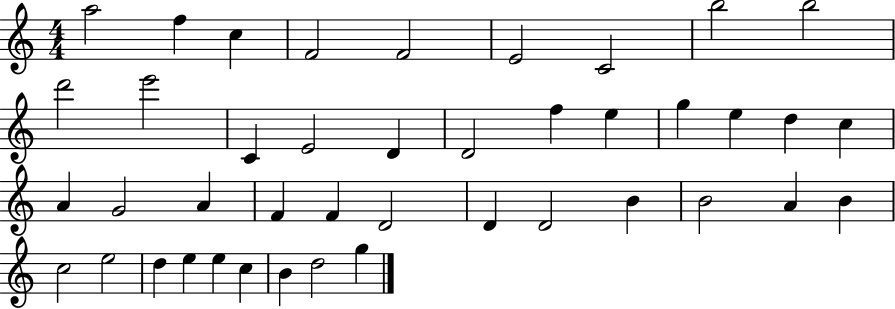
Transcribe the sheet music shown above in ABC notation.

X:1
T:
M:4/4
L:1/8
K:C
a4 f2 c2 | F4 F4 | E4 C4 | b4 b4 |
d'4 e'4 | C2 E4 D2 | D4 f2 e2 | g2 e2 d2 c2 |
A2 G4 A2 | F2 F2 D4 | D2 D4 B2 | B4 A2 B2 |
c4 e4 | d2 e2 e2 c2 | B2 d4 g2 |]